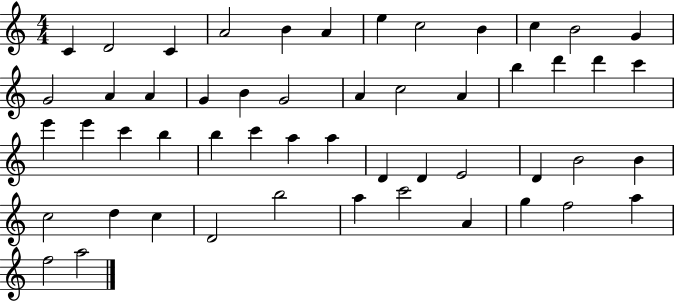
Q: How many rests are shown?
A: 0